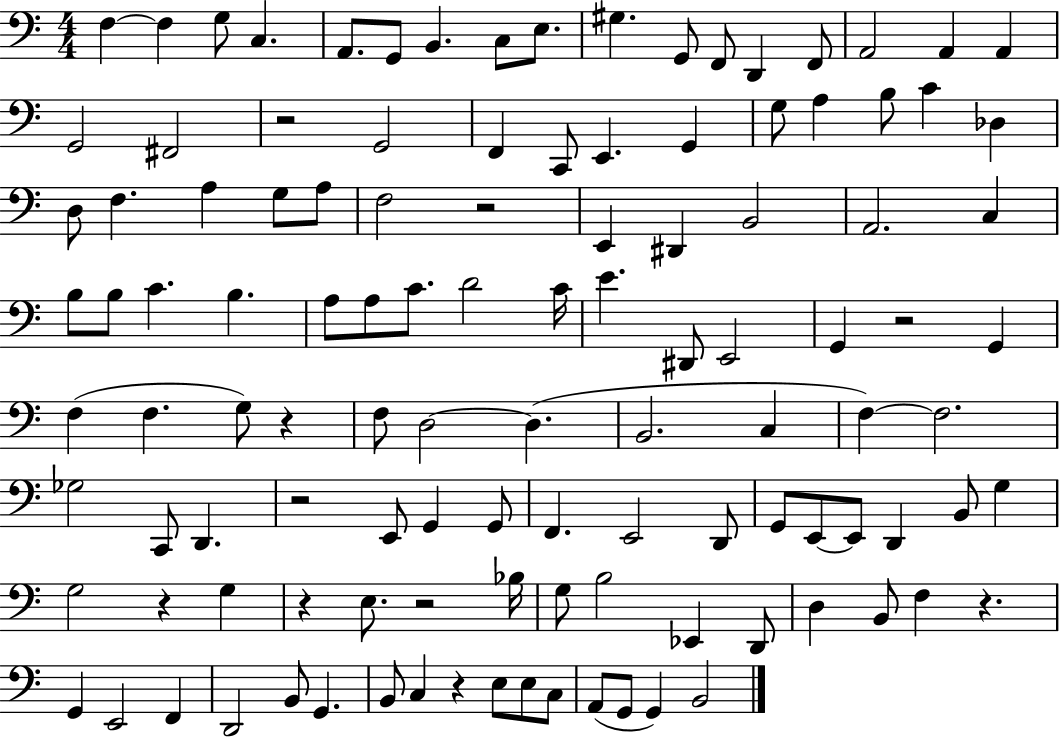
{
  \clef bass
  \numericTimeSignature
  \time 4/4
  \key c \major
  f4~ f4 g8 c4. | a,8. g,8 b,4. c8 e8. | gis4. g,8 f,8 d,4 f,8 | a,2 a,4 a,4 | \break g,2 fis,2 | r2 g,2 | f,4 c,8 e,4. g,4 | g8 a4 b8 c'4 des4 | \break d8 f4. a4 g8 a8 | f2 r2 | e,4 dis,4 b,2 | a,2. c4 | \break b8 b8 c'4. b4. | a8 a8 c'8. d'2 c'16 | e'4. dis,8 e,2 | g,4 r2 g,4 | \break f4( f4. g8) r4 | f8 d2~ d4.( | b,2. c4 | f4~) f2. | \break ges2 c,8 d,4. | r2 e,8 g,4 g,8 | f,4. e,2 d,8 | g,8 e,8~ e,8 d,4 b,8 g4 | \break g2 r4 g4 | r4 e8. r2 bes16 | g8 b2 ees,4 d,8 | d4 b,8 f4 r4. | \break g,4 e,2 f,4 | d,2 b,8 g,4. | b,8 c4 r4 e8 e8 c8 | a,8( g,8 g,4) b,2 | \break \bar "|."
}